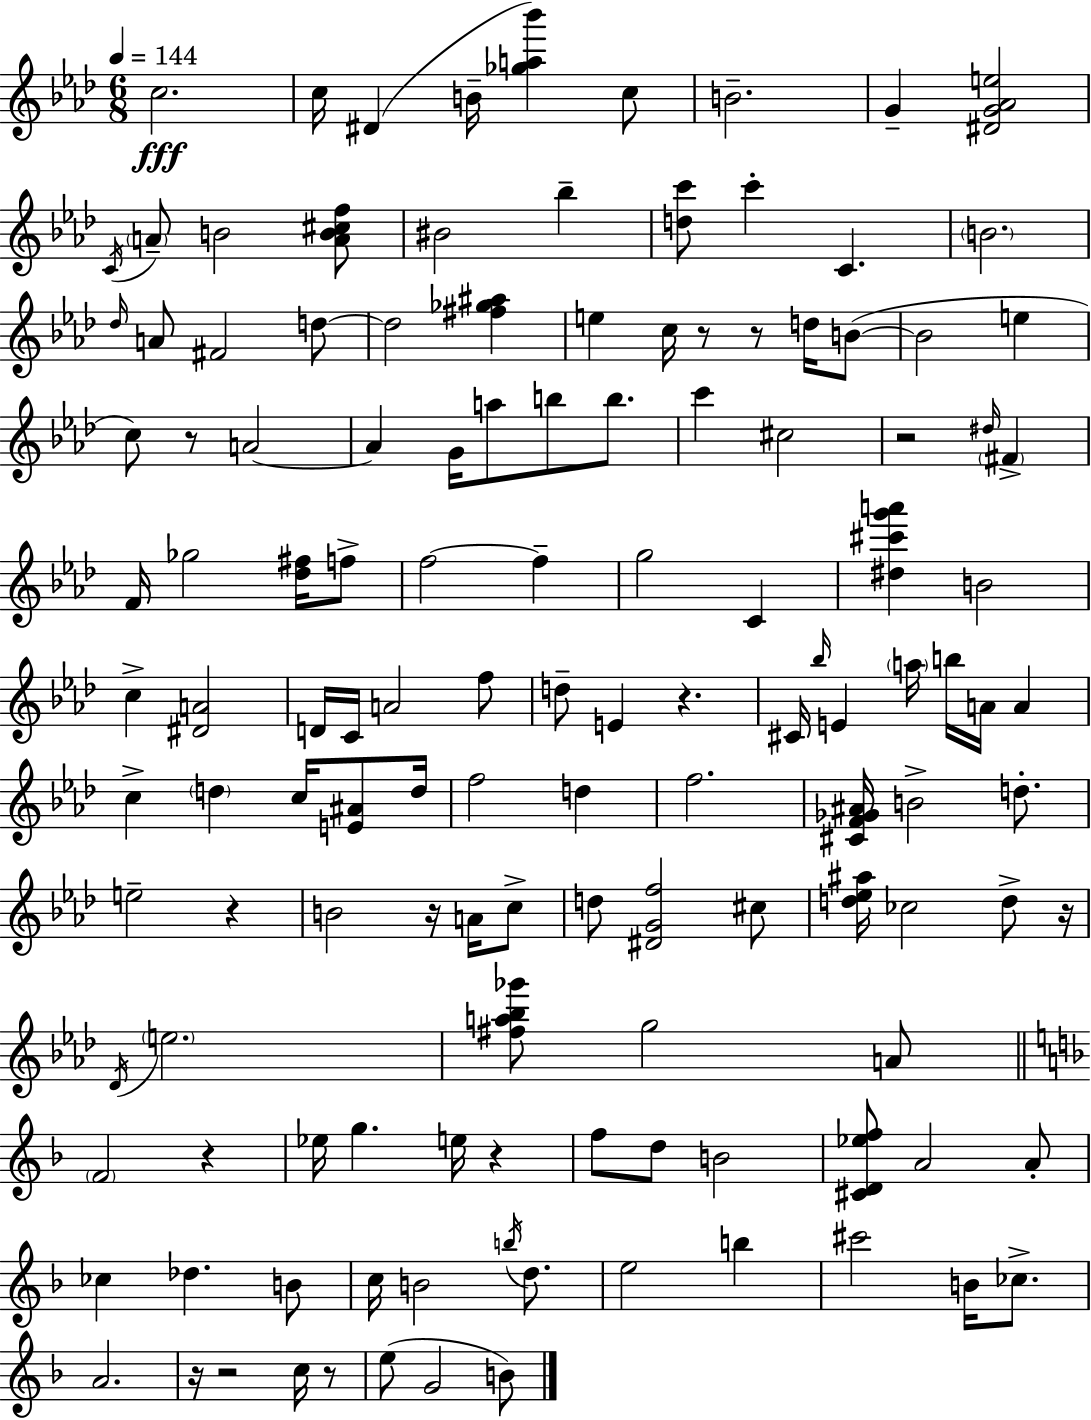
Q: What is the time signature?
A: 6/8